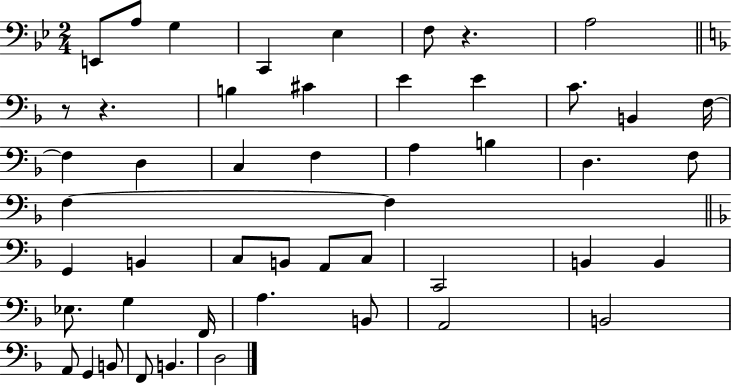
E2/e A3/e G3/q C2/q Eb3/q F3/e R/q. A3/h R/e R/q. B3/q C#4/q E4/q E4/q C4/e. B2/q F3/s F3/q D3/q C3/q F3/q A3/q B3/q D3/q. F3/e F3/q F3/q G2/q B2/q C3/e B2/e A2/e C3/e C2/h B2/q B2/q Eb3/e. G3/q F2/s A3/q. B2/e A2/h B2/h A2/e G2/q B2/e F2/e B2/q. D3/h